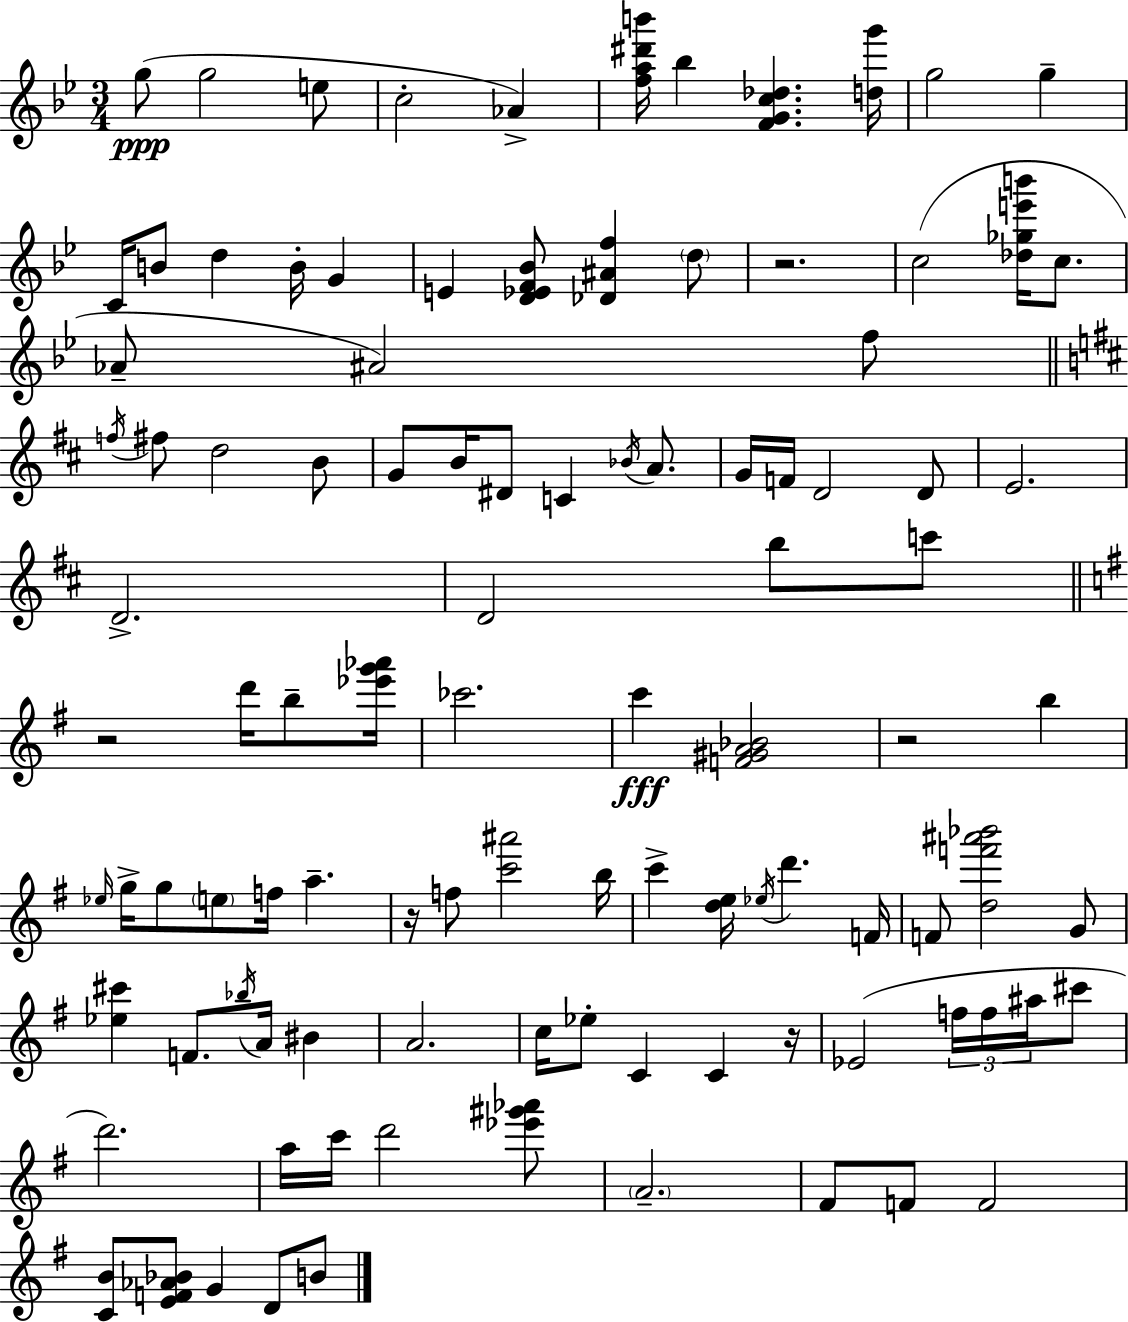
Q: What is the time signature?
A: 3/4